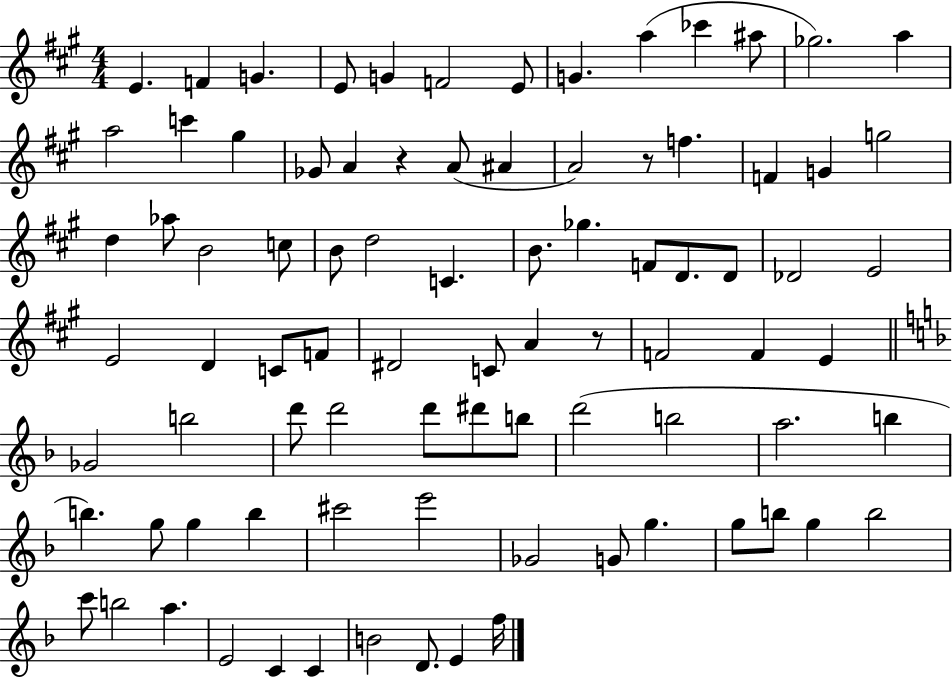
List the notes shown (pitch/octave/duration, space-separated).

E4/q. F4/q G4/q. E4/e G4/q F4/h E4/e G4/q. A5/q Cb6/q A#5/e Gb5/h. A5/q A5/h C6/q G#5/q Gb4/e A4/q R/q A4/e A#4/q A4/h R/e F5/q. F4/q G4/q G5/h D5/q Ab5/e B4/h C5/e B4/e D5/h C4/q. B4/e. Gb5/q. F4/e D4/e. D4/e Db4/h E4/h E4/h D4/q C4/e F4/e D#4/h C4/e A4/q R/e F4/h F4/q E4/q Gb4/h B5/h D6/e D6/h D6/e D#6/e B5/e D6/h B5/h A5/h. B5/q B5/q. G5/e G5/q B5/q C#6/h E6/h Gb4/h G4/e G5/q. G5/e B5/e G5/q B5/h C6/e B5/h A5/q. E4/h C4/q C4/q B4/h D4/e. E4/q F5/s